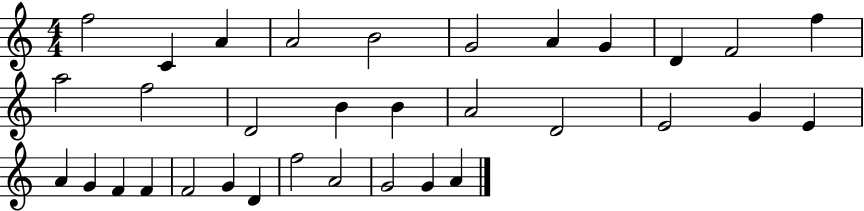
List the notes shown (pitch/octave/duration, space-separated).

F5/h C4/q A4/q A4/h B4/h G4/h A4/q G4/q D4/q F4/h F5/q A5/h F5/h D4/h B4/q B4/q A4/h D4/h E4/h G4/q E4/q A4/q G4/q F4/q F4/q F4/h G4/q D4/q F5/h A4/h G4/h G4/q A4/q